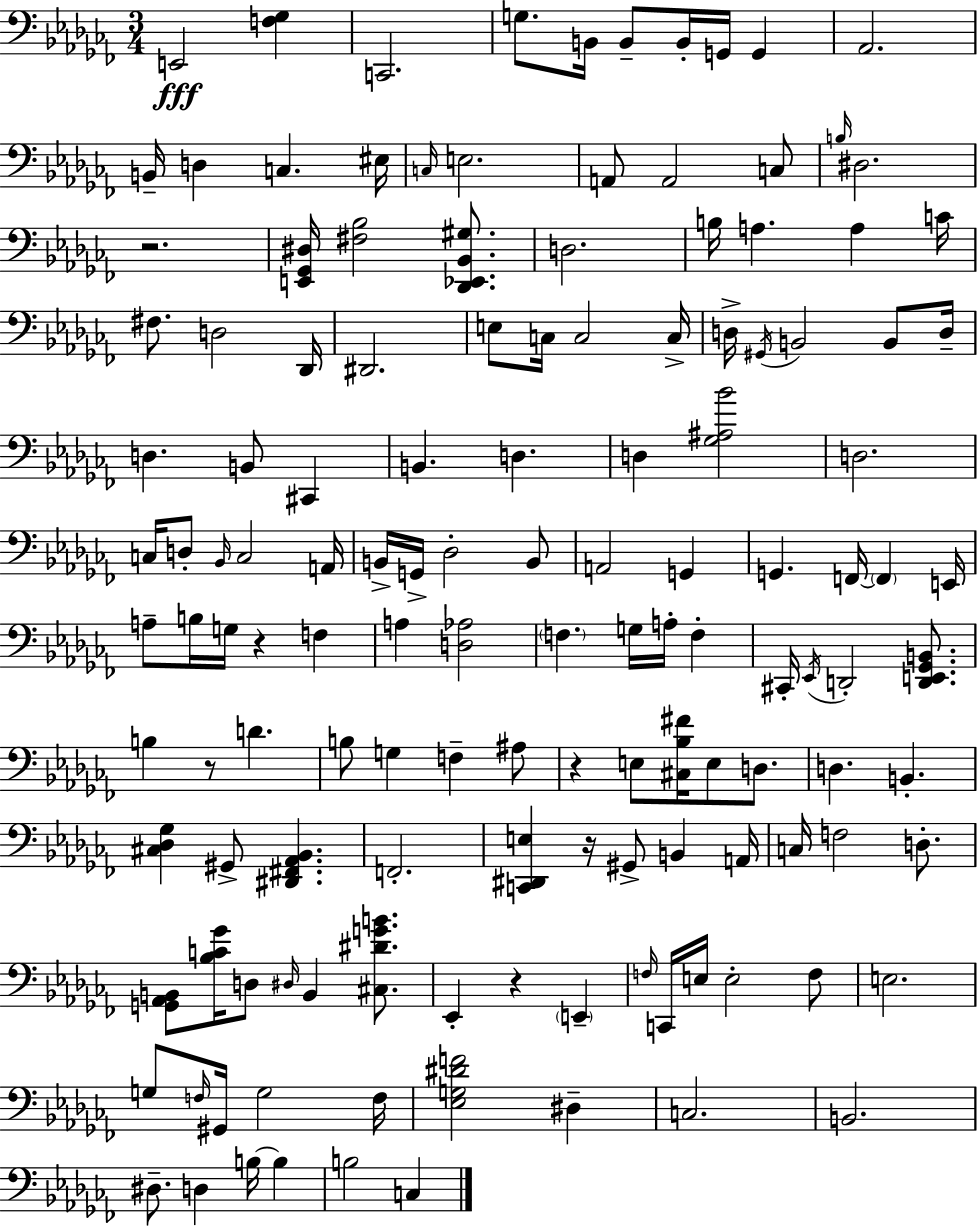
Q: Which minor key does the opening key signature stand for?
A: Ab minor